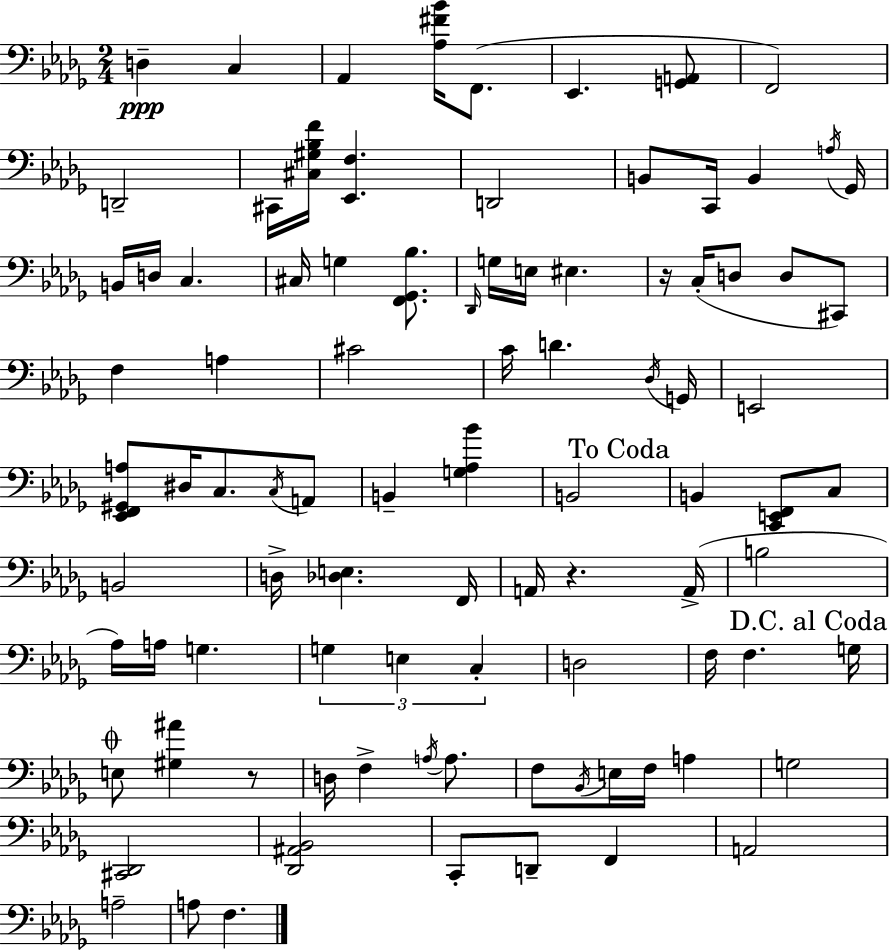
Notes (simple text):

D3/q C3/q Ab2/q [Ab3,F#4,Bb4]/s F2/e. Eb2/q. [G2,A2]/e F2/h D2/h C#2/s [C#3,G#3,Bb3,F4]/s [Eb2,F3]/q. D2/h B2/e C2/s B2/q {A3/s} Gb2/s B2/s D3/s C3/q. C#3/s G3/q [F2,Gb2,Bb3]/e. {Db2/s} G3/s E3/s E#3/q. R/s C3/s D3/e D3/e C#2/e F3/q A3/q C#4/h C4/s D4/q. {Db3/s} G2/s E2/h [Eb2,F2,G#2,A3]/e D#3/s C3/e. {C3/s} A2/e B2/q [G3,Ab3,Bb4]/q B2/h B2/q [C2,E2,F2]/e C3/e B2/h D3/s [Db3,E3]/q. F2/s A2/s R/q. A2/s B3/h Ab3/s A3/s G3/q. 3(G3/q E3/q C3/q) D3/h F3/s F3/q. G3/s E3/e [G#3,A#4]/q R/e D3/s F3/q {A3/s} A3/e. F3/e {Bb2/s} E3/s F3/s A3/q G3/h [C#2,Db2]/h [Db2,A#2,Bb2]/h C2/e D2/e F2/q A2/h A3/h A3/e F3/q.